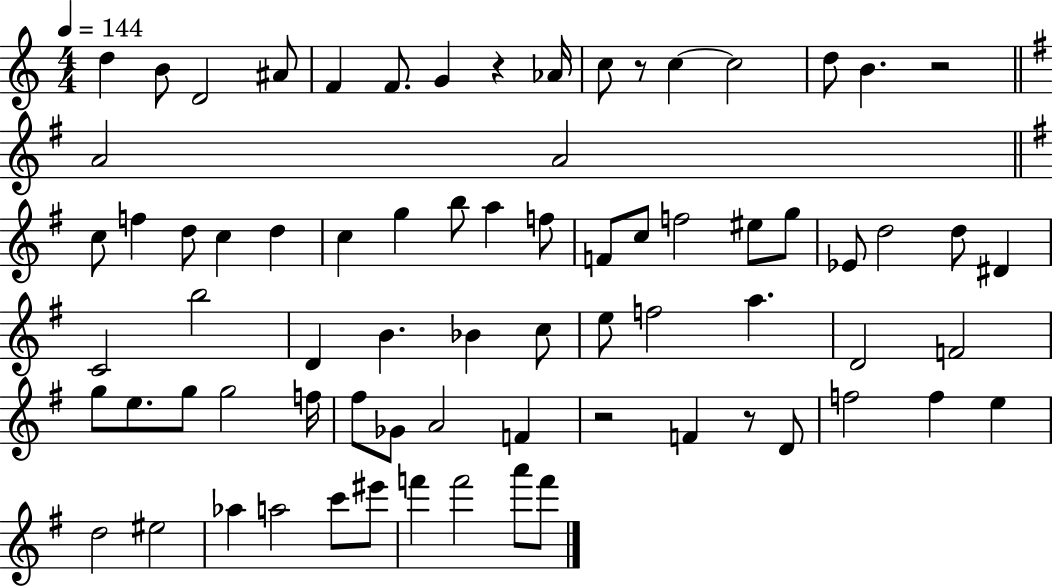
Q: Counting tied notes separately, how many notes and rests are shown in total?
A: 74